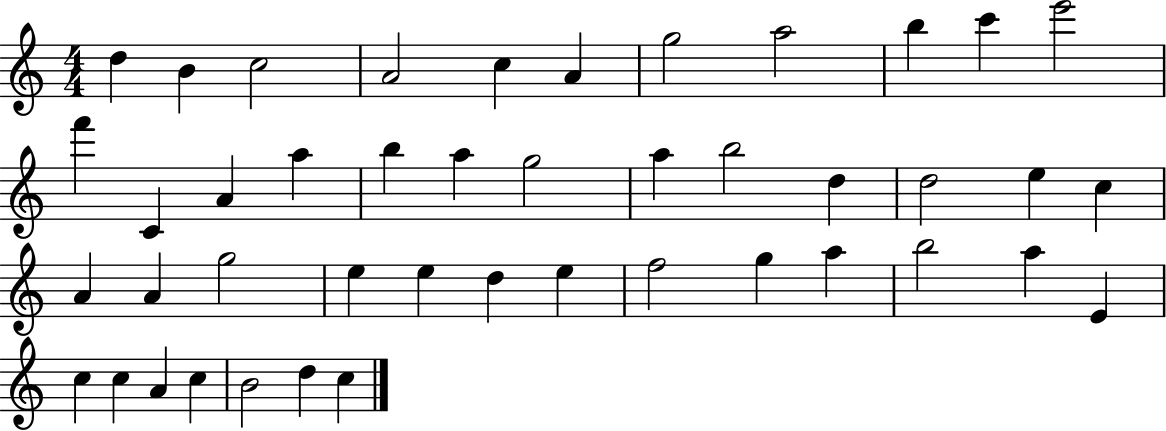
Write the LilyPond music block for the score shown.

{
  \clef treble
  \numericTimeSignature
  \time 4/4
  \key c \major
  d''4 b'4 c''2 | a'2 c''4 a'4 | g''2 a''2 | b''4 c'''4 e'''2 | \break f'''4 c'4 a'4 a''4 | b''4 a''4 g''2 | a''4 b''2 d''4 | d''2 e''4 c''4 | \break a'4 a'4 g''2 | e''4 e''4 d''4 e''4 | f''2 g''4 a''4 | b''2 a''4 e'4 | \break c''4 c''4 a'4 c''4 | b'2 d''4 c''4 | \bar "|."
}